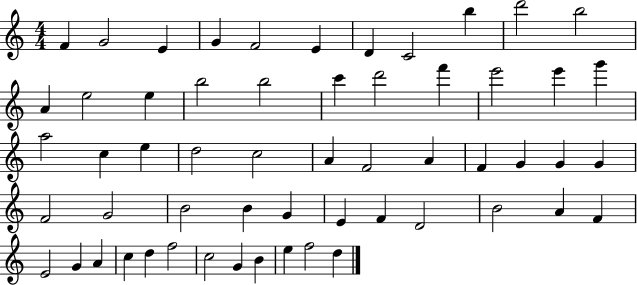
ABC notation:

X:1
T:
M:4/4
L:1/8
K:C
F2 G4 E2 | G2 F4 E2 | D2 C4 b2 | d'4 b4 |
A2 e4 e2 | b4 b4 | c'2 d'4 f'2 | e'4 e'2 g'2 |
a4 c2 e2 | d4 c4 | A2 F4 A2 | F2 G2 G2 G2 |
F4 G4 | B4 B2 G2 | E2 F2 D4 | B4 A2 F2 |
E4 G2 A2 | c2 d2 f4 | c4 G2 B2 | e2 f4 d2 |]